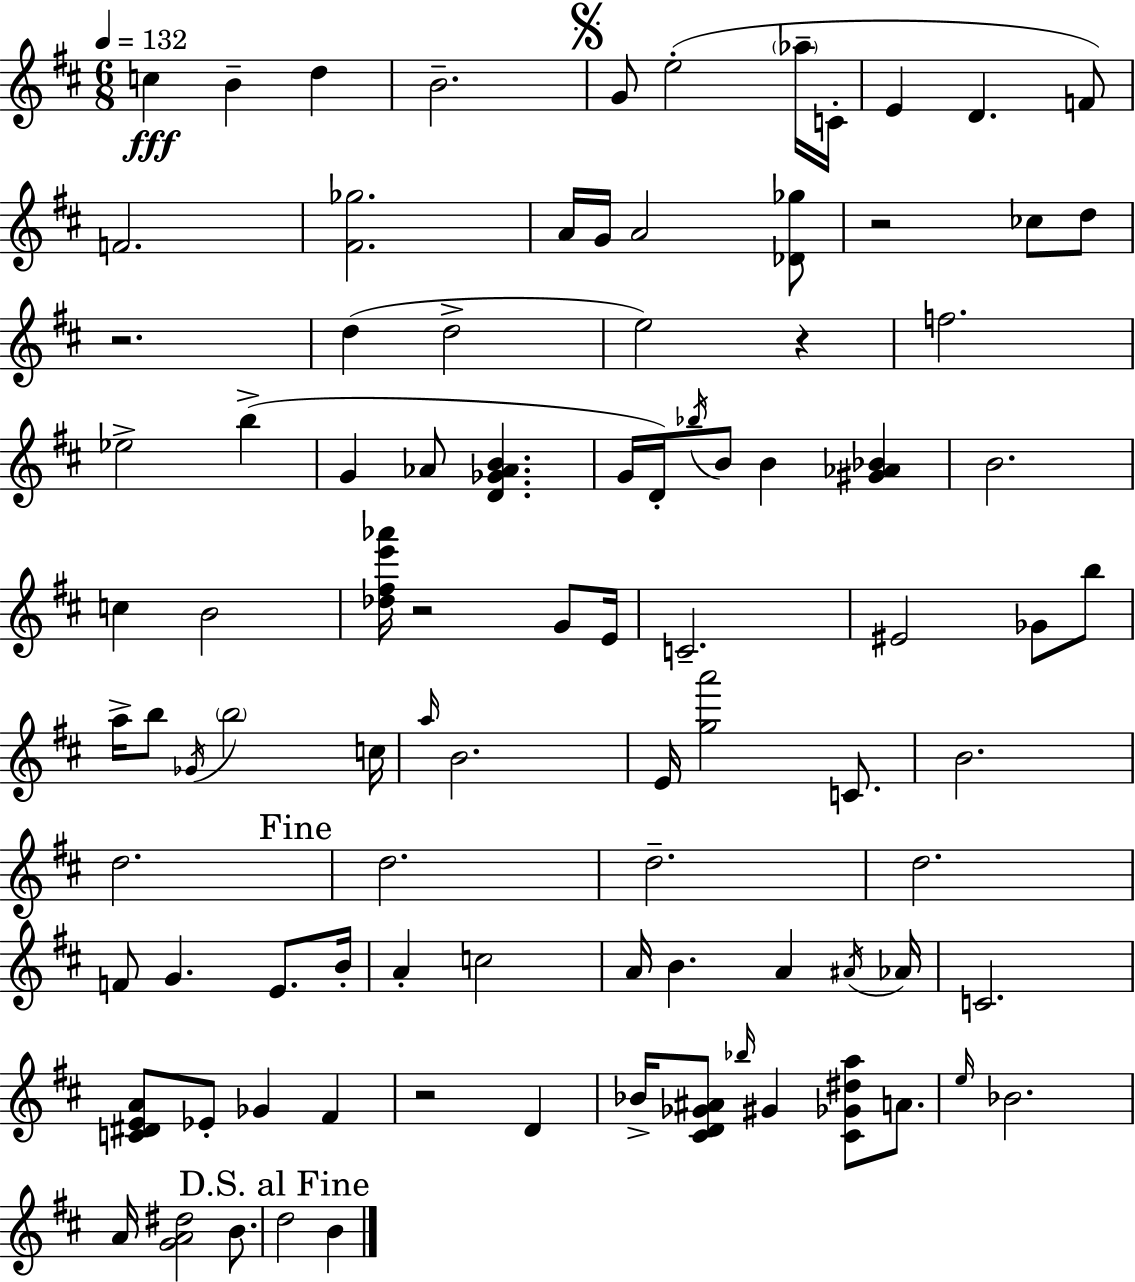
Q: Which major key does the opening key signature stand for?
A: D major